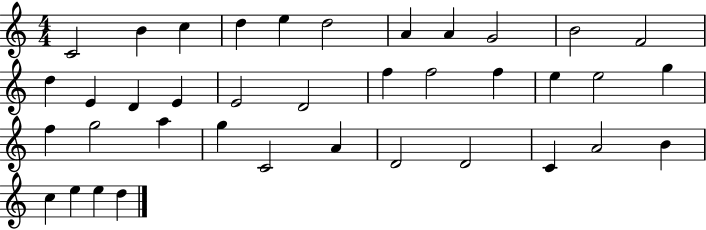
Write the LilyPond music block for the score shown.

{
  \clef treble
  \numericTimeSignature
  \time 4/4
  \key c \major
  c'2 b'4 c''4 | d''4 e''4 d''2 | a'4 a'4 g'2 | b'2 f'2 | \break d''4 e'4 d'4 e'4 | e'2 d'2 | f''4 f''2 f''4 | e''4 e''2 g''4 | \break f''4 g''2 a''4 | g''4 c'2 a'4 | d'2 d'2 | c'4 a'2 b'4 | \break c''4 e''4 e''4 d''4 | \bar "|."
}